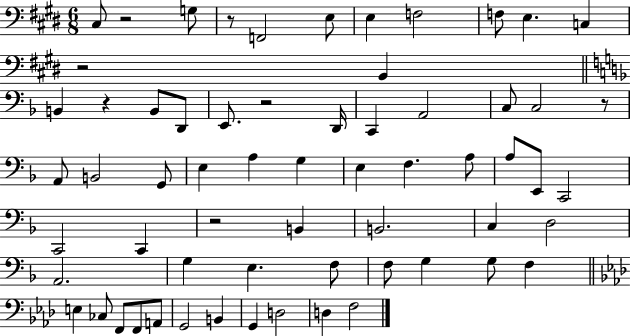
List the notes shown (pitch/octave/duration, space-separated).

C#3/e R/h G3/e R/e F2/h E3/e E3/q F3/h F3/e E3/q. C3/q R/h B2/q B2/q R/q B2/e D2/e E2/e. R/h D2/s C2/q A2/h C3/e C3/h R/e A2/e B2/h G2/e E3/q A3/q G3/q E3/q F3/q. A3/e A3/e E2/e C2/h C2/h C2/q R/h B2/q B2/h. C3/q D3/h A2/h. G3/q E3/q. F3/e F3/e G3/q G3/e F3/q E3/q Cb3/e F2/e F2/e A2/e G2/h B2/q G2/q D3/h D3/q F3/h